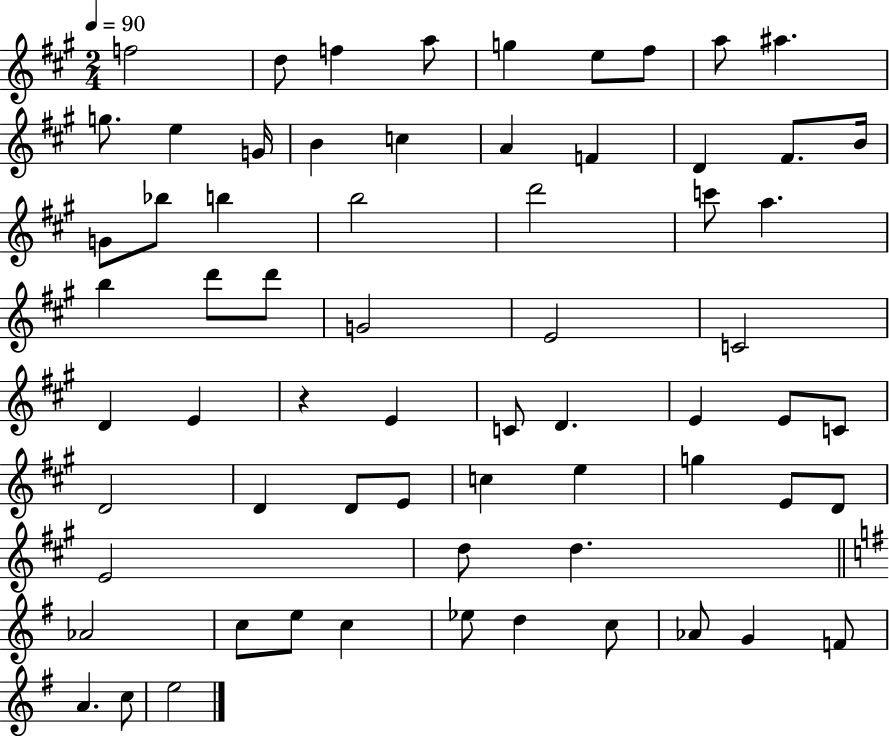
F5/h D5/e F5/q A5/e G5/q E5/e F#5/e A5/e A#5/q. G5/e. E5/q G4/s B4/q C5/q A4/q F4/q D4/q F#4/e. B4/s G4/e Bb5/e B5/q B5/h D6/h C6/e A5/q. B5/q D6/e D6/e G4/h E4/h C4/h D4/q E4/q R/q E4/q C4/e D4/q. E4/q E4/e C4/e D4/h D4/q D4/e E4/e C5/q E5/q G5/q E4/e D4/e E4/h D5/e D5/q. Ab4/h C5/e E5/e C5/q Eb5/e D5/q C5/e Ab4/e G4/q F4/e A4/q. C5/e E5/h